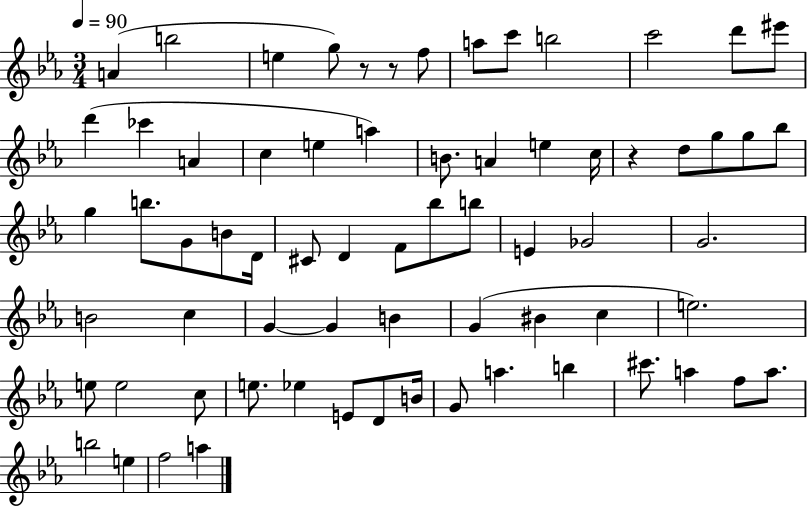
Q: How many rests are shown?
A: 3